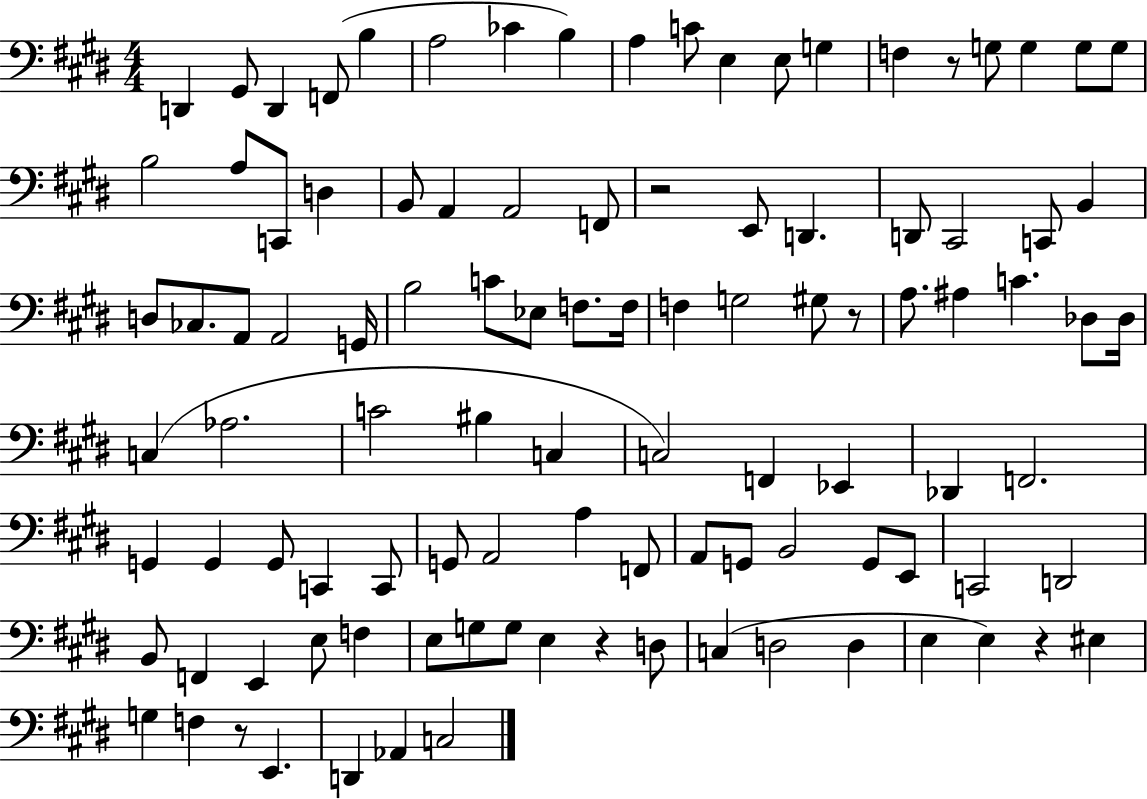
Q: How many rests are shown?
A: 6